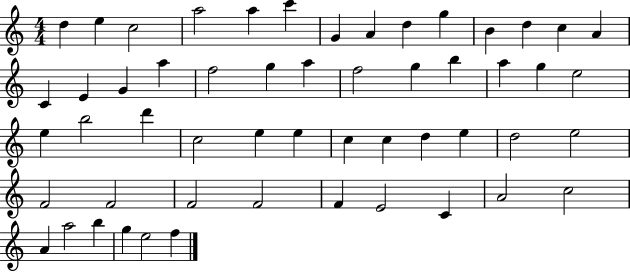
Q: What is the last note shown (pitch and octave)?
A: F5